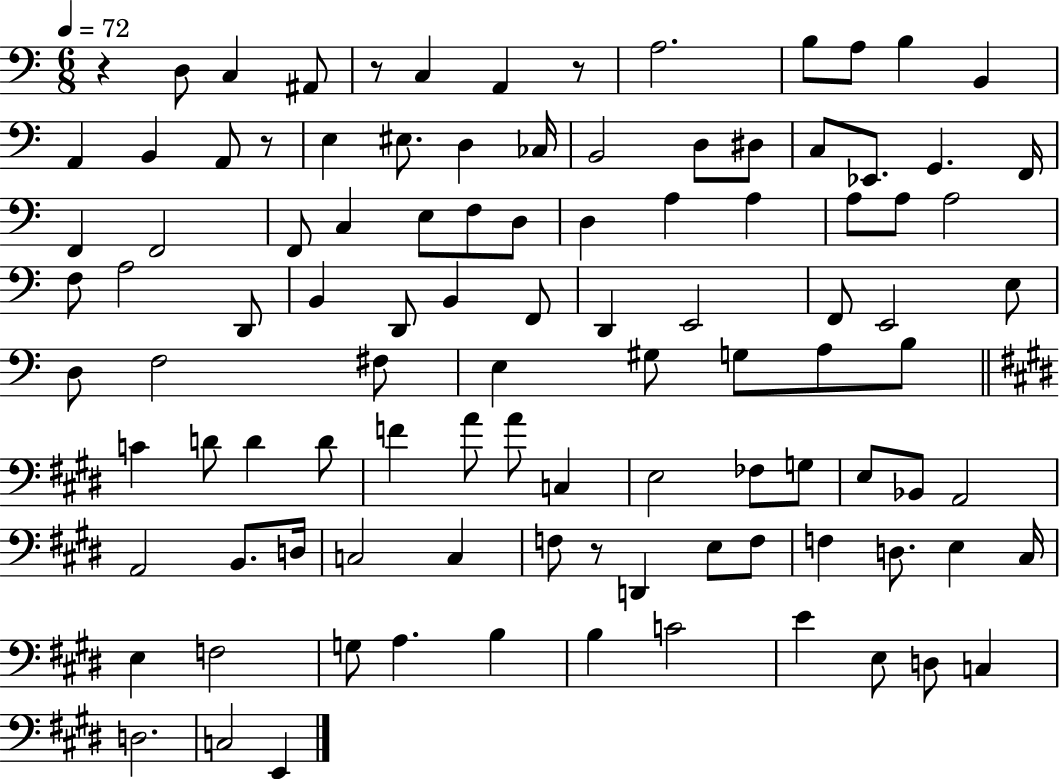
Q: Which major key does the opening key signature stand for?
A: C major